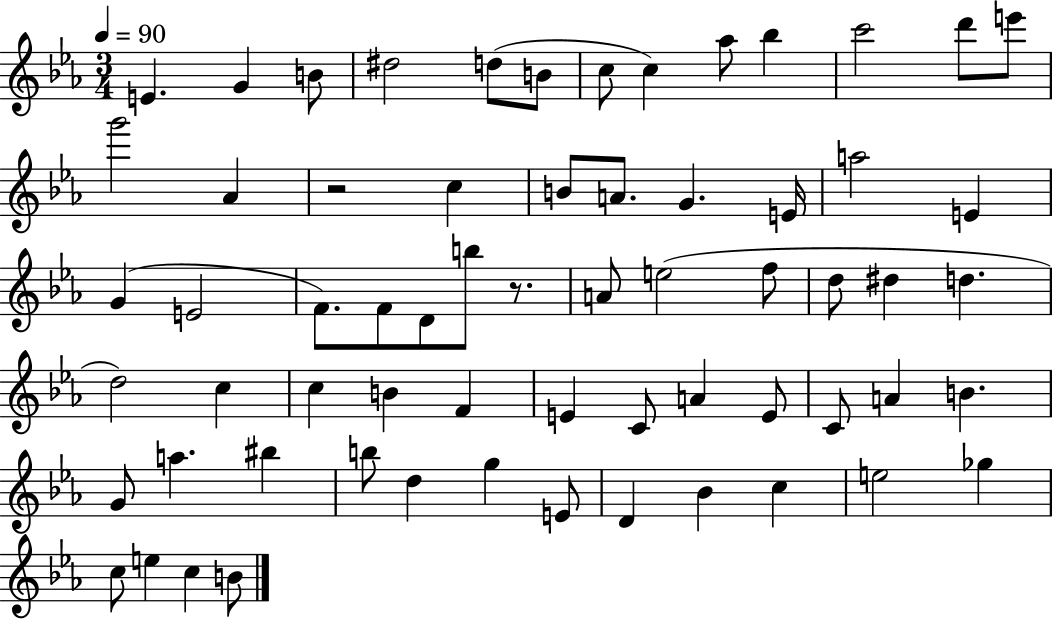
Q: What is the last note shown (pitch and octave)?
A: B4